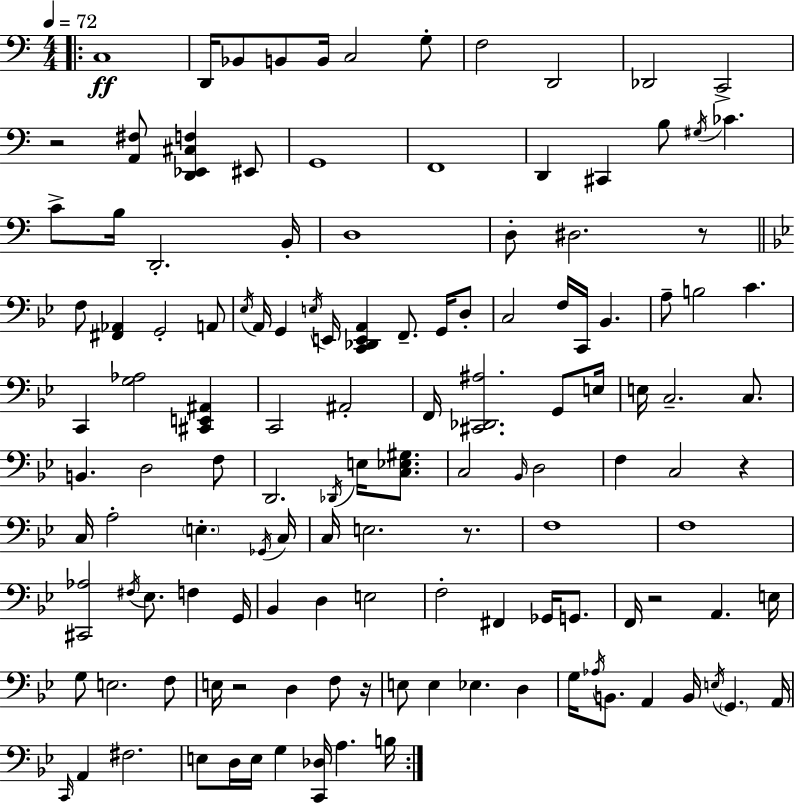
C3/w D2/s Bb2/e B2/e B2/s C3/h G3/e F3/h D2/h Db2/h C2/h R/h [A2,F#3]/e [D2,Eb2,C#3,F3]/q E#2/e G2/w F2/w D2/q C#2/q B3/e {G#3/s} Cb4/q. C4/e B3/s D2/h. B2/s D3/w D3/e D#3/h. R/e F3/e [F#2,Ab2]/q G2/h A2/e {Eb3/s} A2/s G2/q {E3/s} E2/s [C2,Db2,E2,A2]/q F2/e. G2/s D3/e C3/h F3/s C2/s Bb2/q. A3/e B3/h C4/q. C2/q [G3,Ab3]/h [C#2,E2,A#2]/q C2/h A#2/h F2/s [C#2,Db2,A#3]/h. G2/e E3/s E3/s C3/h. C3/e. B2/q. D3/h F3/e D2/h. {Db2/s} E3/s [C3,Eb3,G#3]/e. C3/h {Bb2/s} D3/h F3/q C3/h R/q C3/s A3/h E3/q. {Gb2/s} C3/s C3/s E3/h. R/e. F3/w F3/w [C#2,Ab3]/h {F#3/s} Eb3/e. F3/q G2/s Bb2/q D3/q E3/h F3/h F#2/q Gb2/s G2/e. F2/s R/h A2/q. E3/s G3/e E3/h. F3/e E3/s R/h D3/q F3/e R/s E3/e E3/q Eb3/q. D3/q G3/s {Ab3/s} B2/e. A2/q B2/s {E3/s} G2/q. A2/s {C2/s} A2/q F#3/h. E3/e D3/s E3/s G3/q [C2,Db3]/s A3/q. B3/s